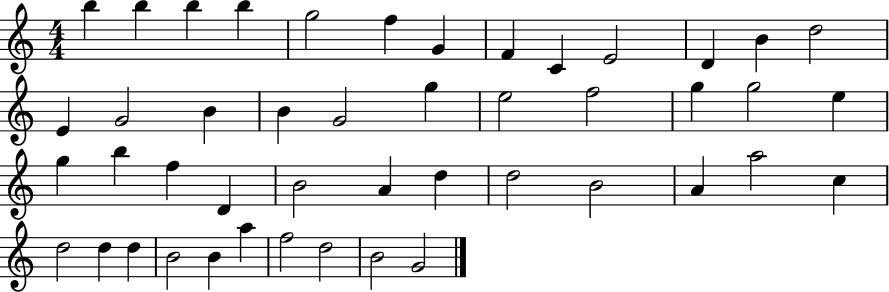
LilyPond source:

{
  \clef treble
  \numericTimeSignature
  \time 4/4
  \key c \major
  b''4 b''4 b''4 b''4 | g''2 f''4 g'4 | f'4 c'4 e'2 | d'4 b'4 d''2 | \break e'4 g'2 b'4 | b'4 g'2 g''4 | e''2 f''2 | g''4 g''2 e''4 | \break g''4 b''4 f''4 d'4 | b'2 a'4 d''4 | d''2 b'2 | a'4 a''2 c''4 | \break d''2 d''4 d''4 | b'2 b'4 a''4 | f''2 d''2 | b'2 g'2 | \break \bar "|."
}